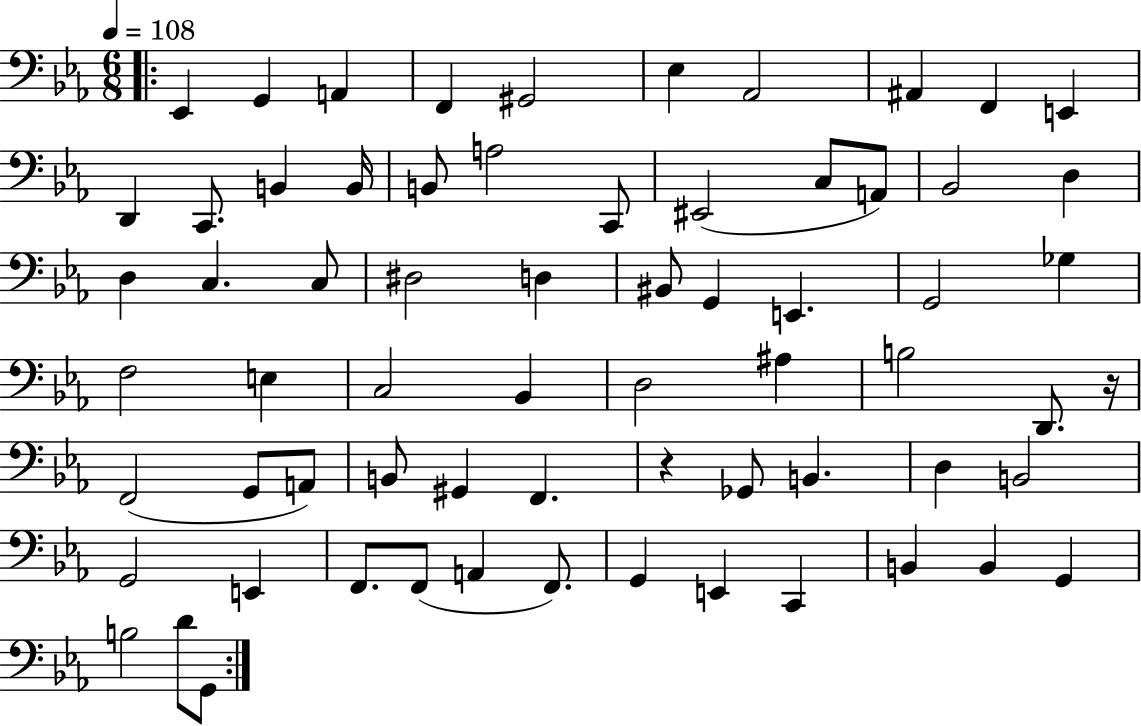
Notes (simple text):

Eb2/q G2/q A2/q F2/q G#2/h Eb3/q Ab2/h A#2/q F2/q E2/q D2/q C2/e. B2/q B2/s B2/e A3/h C2/e E#2/h C3/e A2/e Bb2/h D3/q D3/q C3/q. C3/e D#3/h D3/q B#2/e G2/q E2/q. G2/h Gb3/q F3/h E3/q C3/h Bb2/q D3/h A#3/q B3/h D2/e. R/s F2/h G2/e A2/e B2/e G#2/q F2/q. R/q Gb2/e B2/q. D3/q B2/h G2/h E2/q F2/e. F2/e A2/q F2/e. G2/q E2/q C2/q B2/q B2/q G2/q B3/h D4/e G2/e